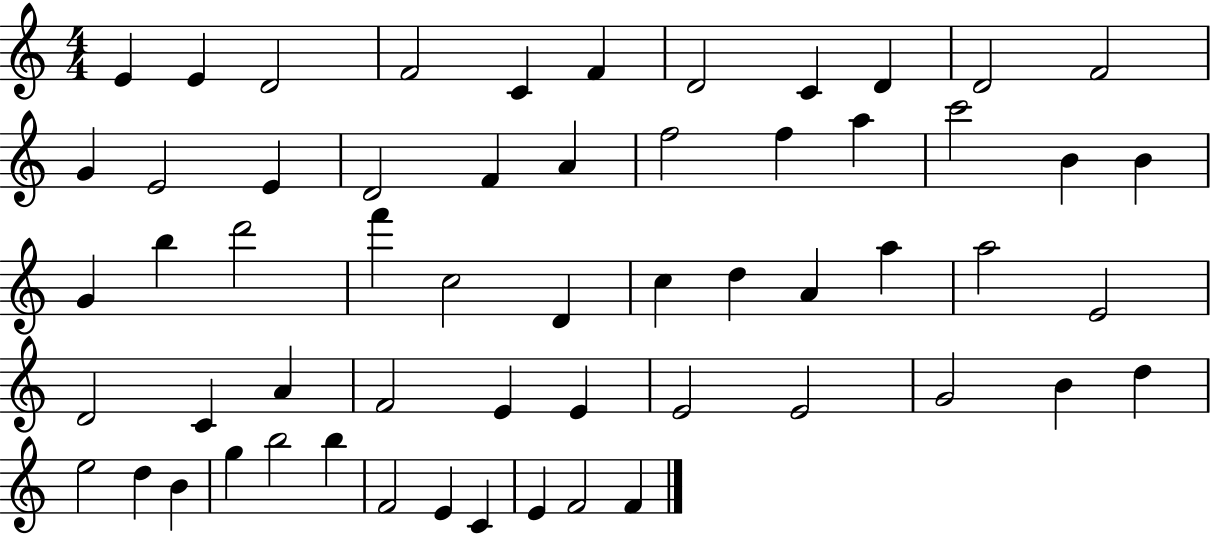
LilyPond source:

{
  \clef treble
  \numericTimeSignature
  \time 4/4
  \key c \major
  e'4 e'4 d'2 | f'2 c'4 f'4 | d'2 c'4 d'4 | d'2 f'2 | \break g'4 e'2 e'4 | d'2 f'4 a'4 | f''2 f''4 a''4 | c'''2 b'4 b'4 | \break g'4 b''4 d'''2 | f'''4 c''2 d'4 | c''4 d''4 a'4 a''4 | a''2 e'2 | \break d'2 c'4 a'4 | f'2 e'4 e'4 | e'2 e'2 | g'2 b'4 d''4 | \break e''2 d''4 b'4 | g''4 b''2 b''4 | f'2 e'4 c'4 | e'4 f'2 f'4 | \break \bar "|."
}